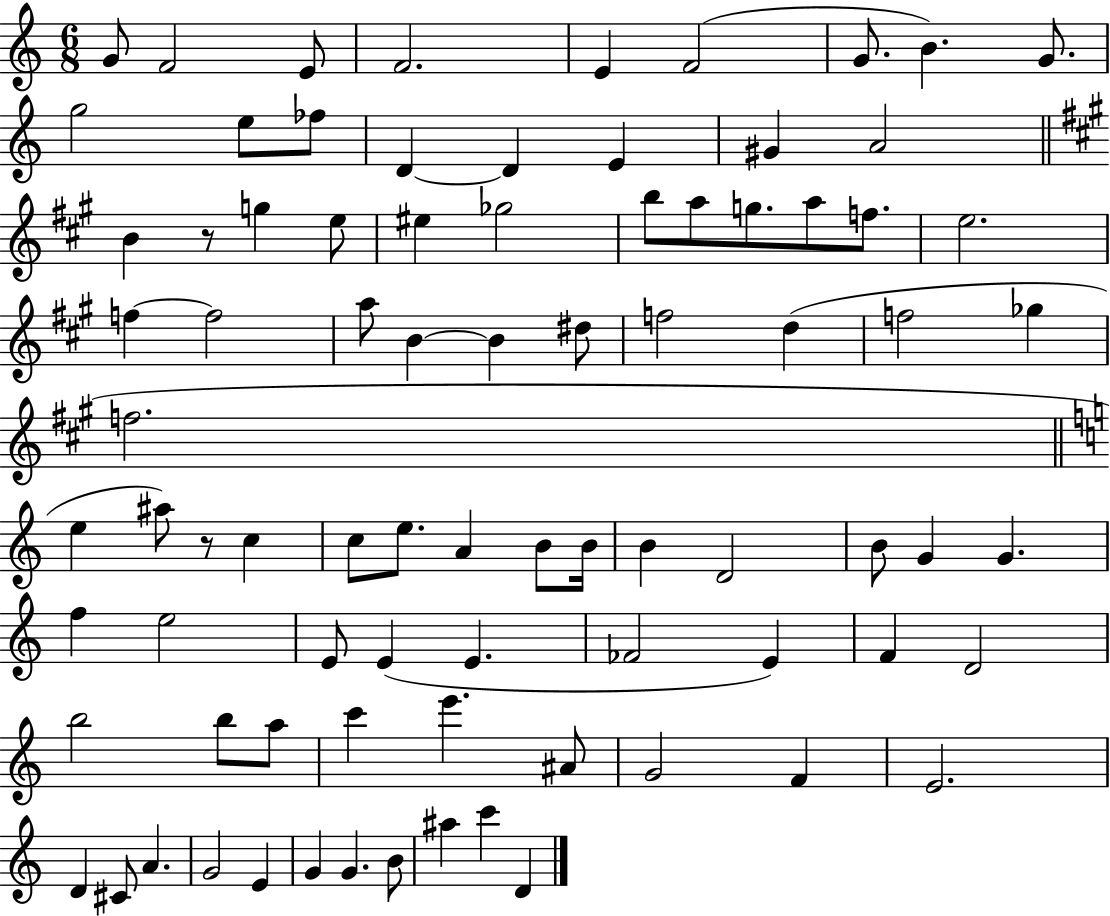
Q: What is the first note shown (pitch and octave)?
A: G4